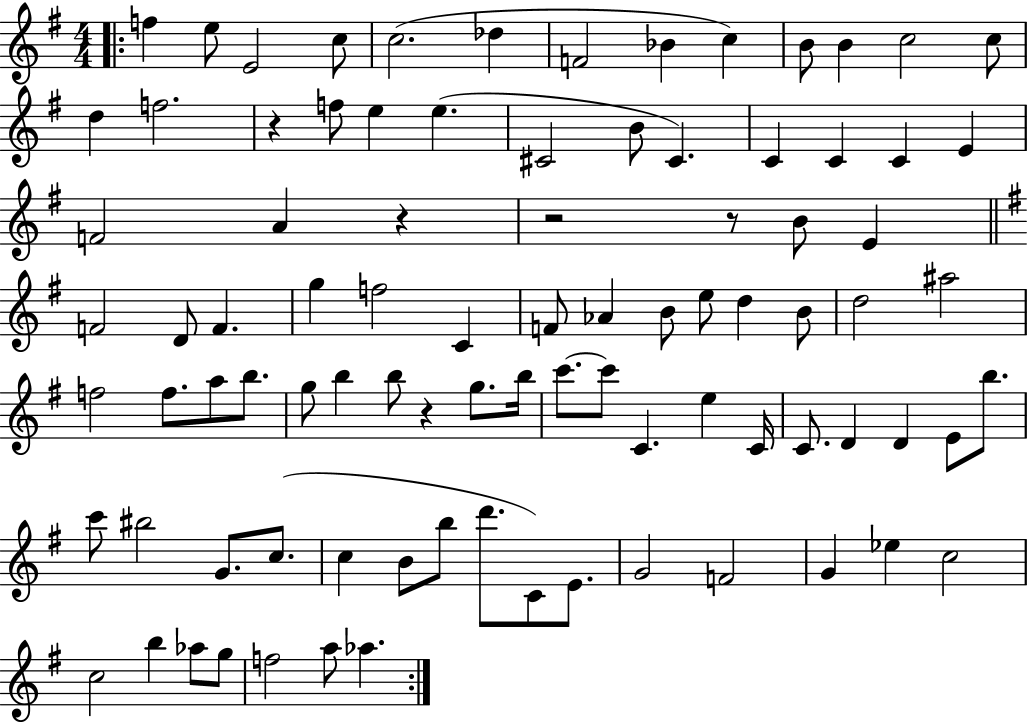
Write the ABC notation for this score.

X:1
T:
M:4/4
L:1/8
K:G
|: =f2 e E4 c | (c6 _d2 | =F4 _B2 c2) | B B2 c4 c |
d2 =f6 | z2 =f e2 (e3 | ^C4 B ^C3) | C2 C2 C2 E2 |
=F4 A2 z2 | z4 z B E2 ||
K:G
=F4 D =F3 | g2 =f4 C2 | =F _A2 B e d2 B | d4 ^a4 |
=f4 =f3/2 a b3/2 | g b2 b z2 g3/2 b/2 | c'3/2- c' C3 e2 C/2 | C3/2 D2 D2 E b3/2 |
c' ^b4 G3/2 (c3/2 | c2 B b d'3/2 C) E3/2 | G4 =F4 | G2 _e2 c4 |
c4 b2 _a g | =f4 a _a3 :|